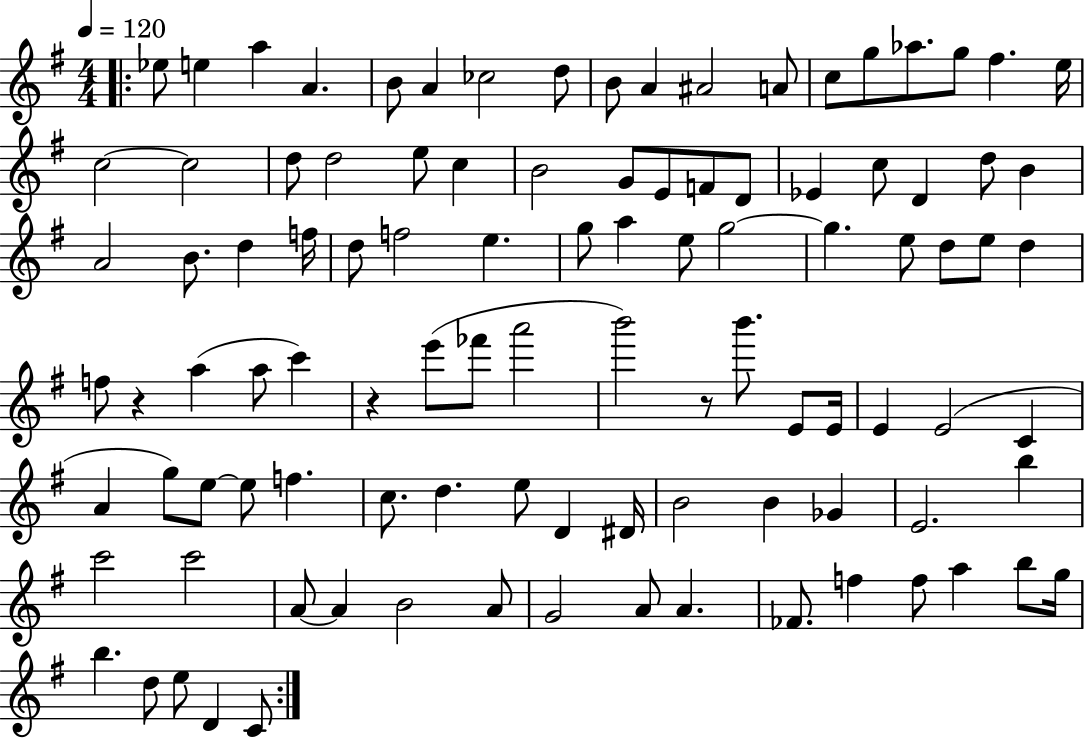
{
  \clef treble
  \numericTimeSignature
  \time 4/4
  \key g \major
  \tempo 4 = 120
  \repeat volta 2 { \bar ".|:" ees''8 e''4 a''4 a'4. | b'8 a'4 ces''2 d''8 | b'8 a'4 ais'2 a'8 | c''8 g''8 aes''8. g''8 fis''4. e''16 | \break c''2~ c''2 | d''8 d''2 e''8 c''4 | b'2 g'8 e'8 f'8 d'8 | ees'4 c''8 d'4 d''8 b'4 | \break a'2 b'8. d''4 f''16 | d''8 f''2 e''4. | g''8 a''4 e''8 g''2~ | g''4. e''8 d''8 e''8 d''4 | \break f''8 r4 a''4( a''8 c'''4) | r4 e'''8( fes'''8 a'''2 | b'''2) r8 b'''8. e'8 e'16 | e'4 e'2( c'4 | \break a'4 g''8) e''8~ e''8 f''4. | c''8. d''4. e''8 d'4 dis'16 | b'2 b'4 ges'4 | e'2. b''4 | \break c'''2 c'''2 | a'8~ a'4 b'2 a'8 | g'2 a'8 a'4. | fes'8. f''4 f''8 a''4 b''8 g''16 | \break b''4. d''8 e''8 d'4 c'8 | }
}